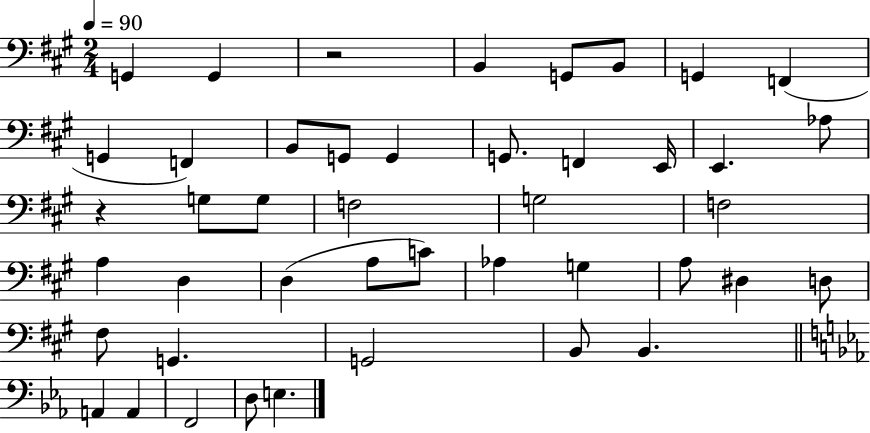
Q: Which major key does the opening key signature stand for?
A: A major